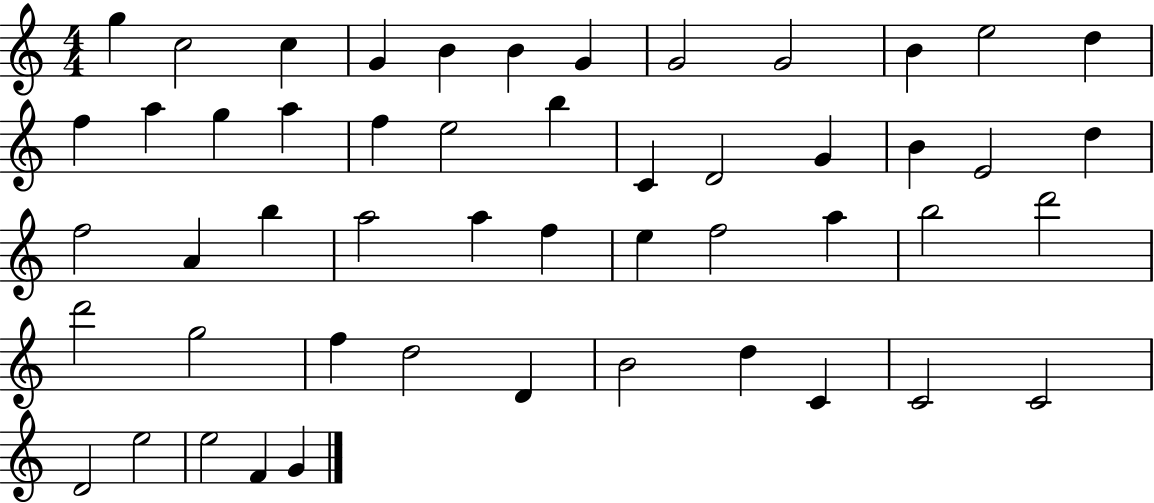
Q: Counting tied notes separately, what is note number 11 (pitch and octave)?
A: E5